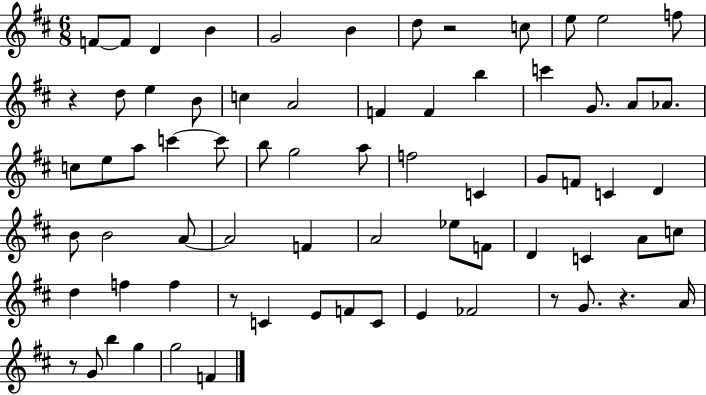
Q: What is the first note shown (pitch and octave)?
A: F4